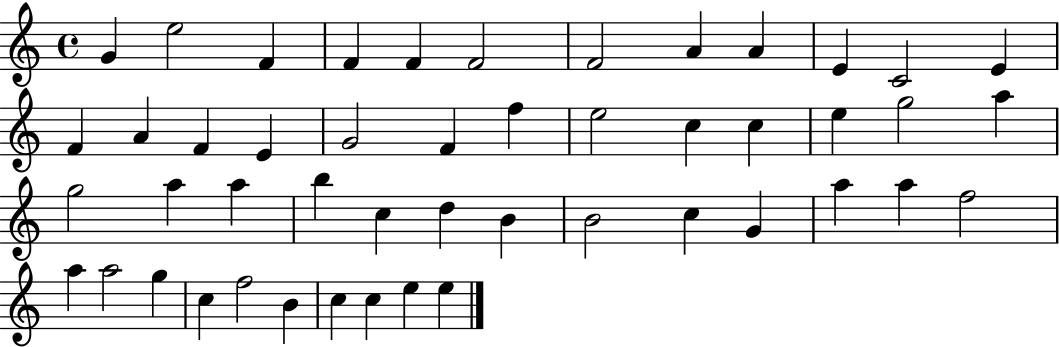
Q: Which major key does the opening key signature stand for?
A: C major